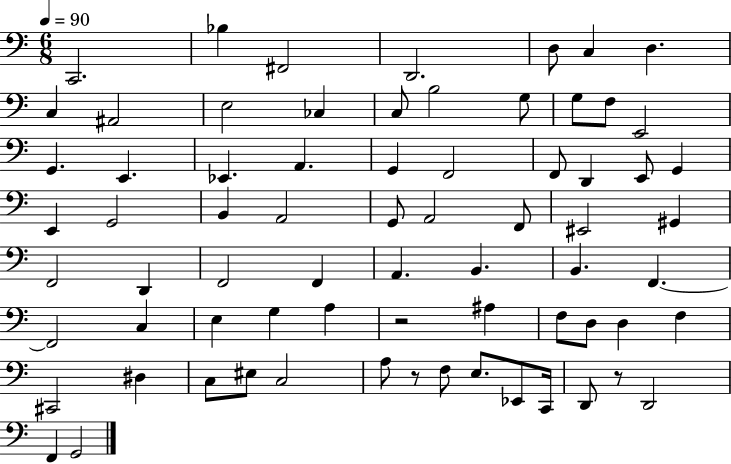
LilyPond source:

{
  \clef bass
  \numericTimeSignature
  \time 6/8
  \key c \major
  \tempo 4 = 90
  c,2. | bes4 fis,2 | d,2. | d8 c4 d4. | \break c4 ais,2 | e2 ces4 | c8 b2 g8 | g8 f8 e,2 | \break g,4. e,4. | ees,4. a,4. | g,4 f,2 | f,8 d,4 e,8 g,4 | \break e,4 g,2 | b,4 a,2 | g,8 a,2 f,8 | eis,2 gis,4 | \break f,2 d,4 | f,2 f,4 | a,4. b,4. | b,4. f,4.~ | \break f,2 c4 | e4 g4 a4 | r2 ais4 | f8 d8 d4 f4 | \break cis,2 dis4 | c8 eis8 c2 | a8 r8 f8 e8. ees,8 c,16 | d,8 r8 d,2 | \break f,4 g,2 | \bar "|."
}